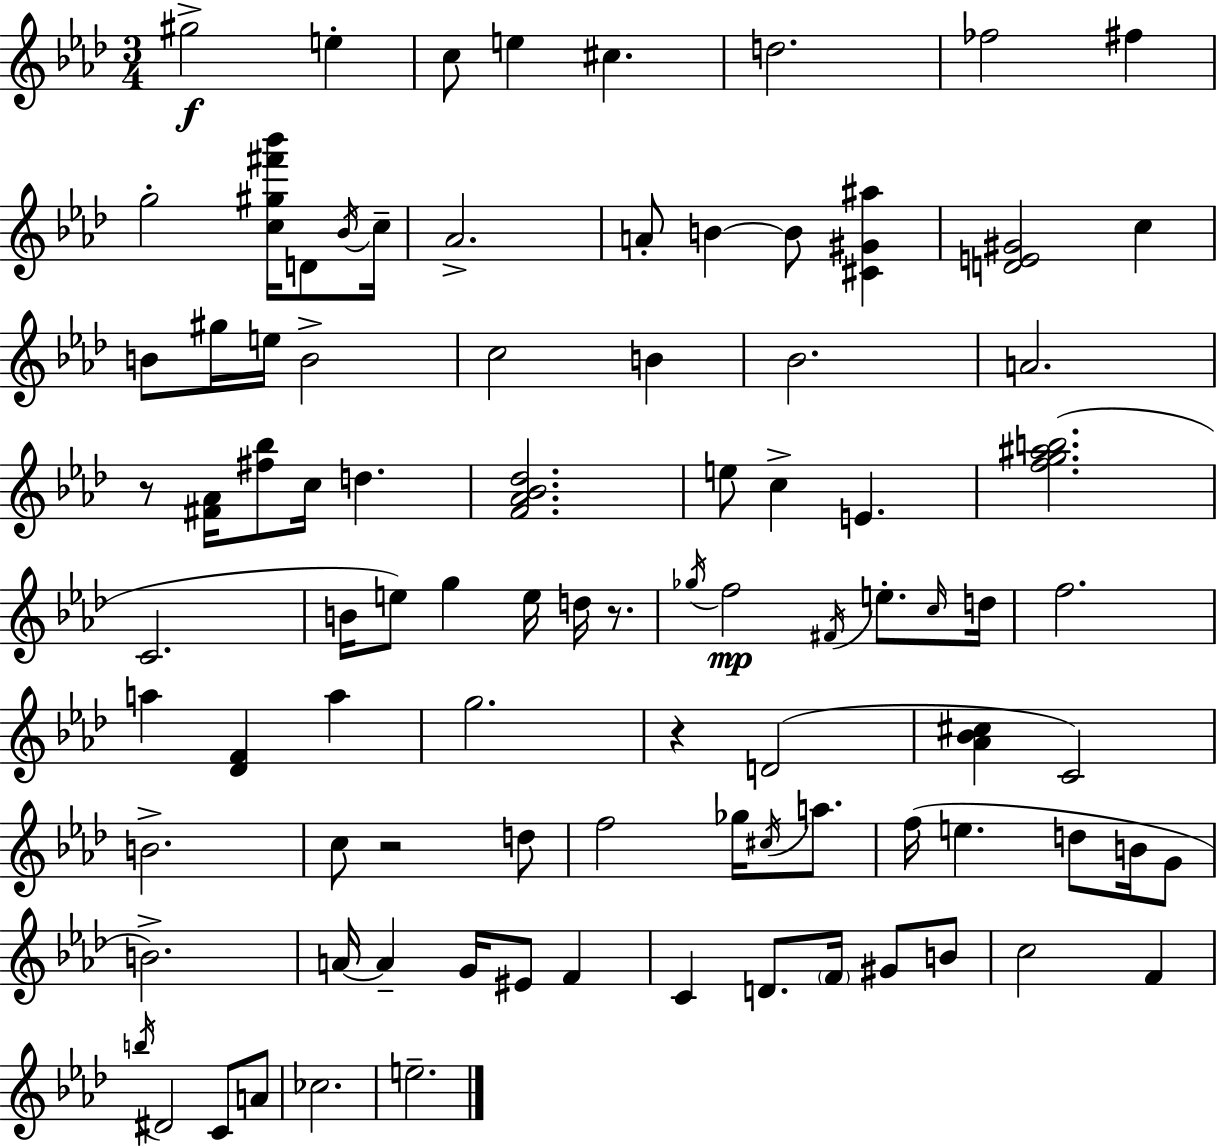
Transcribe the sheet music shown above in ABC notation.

X:1
T:
M:3/4
L:1/8
K:Fm
!f!!accent!^g4 .=e2 | c =e2 ^c3 | =d6 | _f4 ^f2 |
.g4 [c^g^f'b']/2 =D {/B/2} !tenuto!c/2 | !accent!A6 | .=A =B2- =B [^C^G^a]2 | [=D=E^G]4 c2 |
=B ^g/2 =e/2 !accent!=B4 | c4 =B2 | B6 | =A6 |
z [^FA]/2 [^fb] c/2 =d3 | [FABd]6 | =e !accent!c2 =E3 | ([fg^a=b]6 |
C6 | =B/2 =e) g2 =e/2 =d/2 z3/2 | {/_g/2} !mp!f4 {/^F/2} .=e3/2 {c/2} =d/2 | f6 |
=a2 [DF]2 =a2 | g6 | z2 (=D4 | [AB^c]2 =C4) |
!accent!=B6 | c z4 =d | f4 _g/2 {/^c/2} =a3/2 | (f/2 =e3 =d =B/2 G |
!accent!=B6) | =A/2- !tenuto!=A2 G/2 ^E F2 | C2 =D3/2 F/2 ^G =B | c4 F2 |
{/=b/2} ^D4 C =A | _c6 | !tenuto!=e6 |]